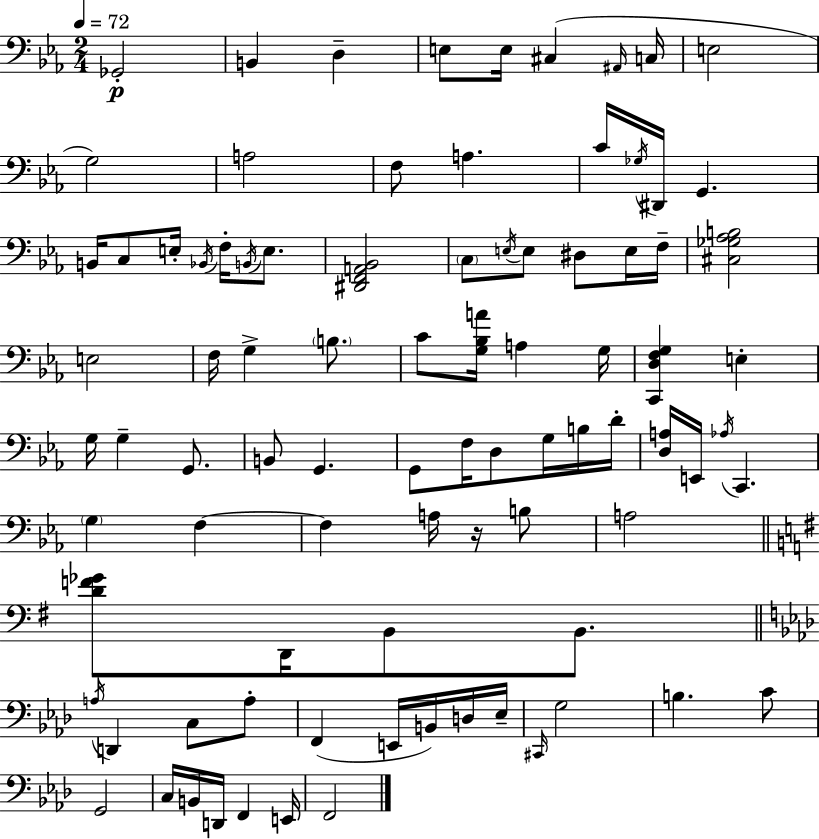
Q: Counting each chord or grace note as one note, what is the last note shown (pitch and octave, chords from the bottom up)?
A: F2